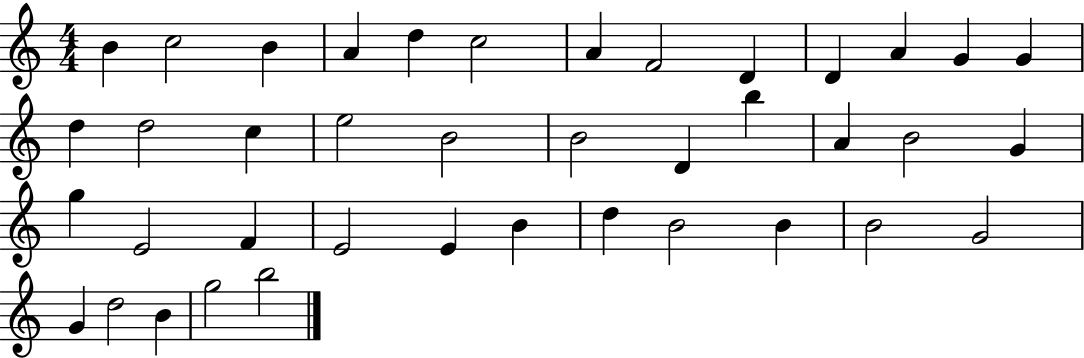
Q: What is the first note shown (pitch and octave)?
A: B4